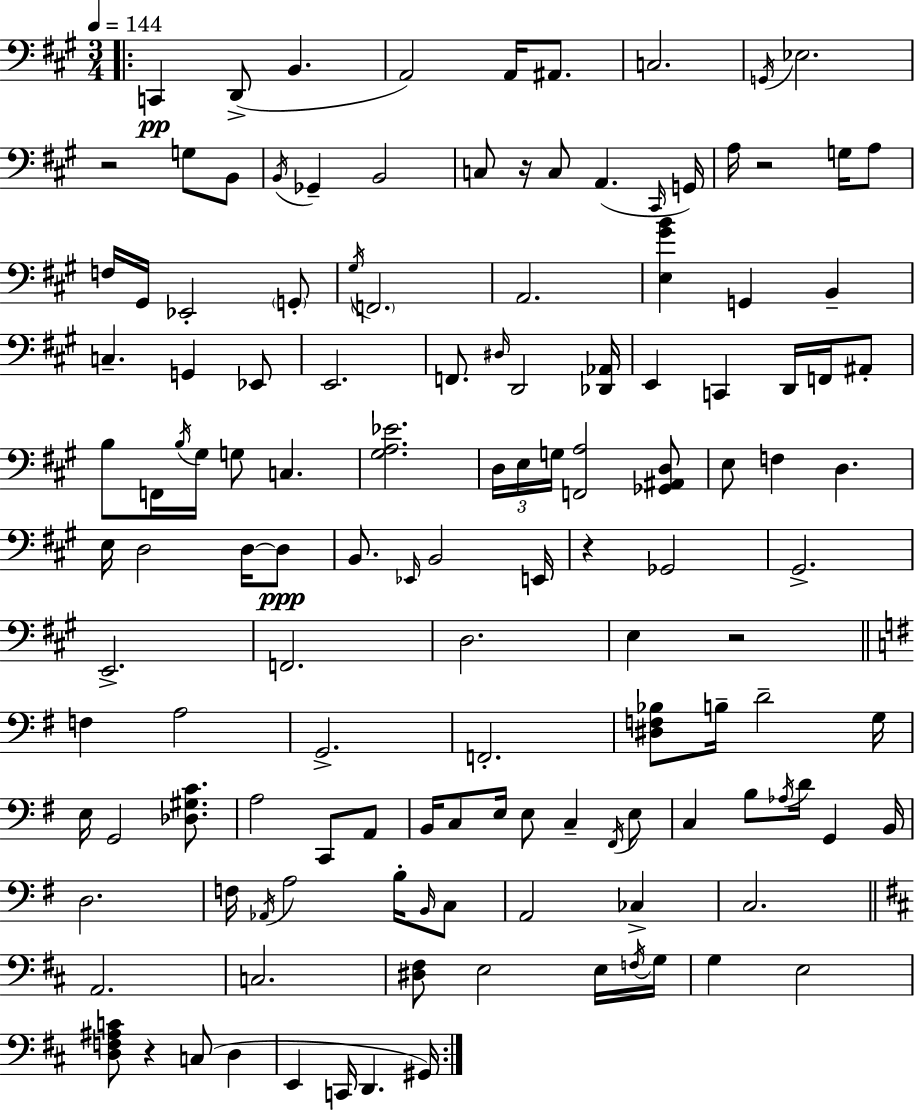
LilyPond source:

{
  \clef bass
  \numericTimeSignature
  \time 3/4
  \key a \major
  \tempo 4 = 144
  \repeat volta 2 { \bar ".|:" c,4\pp d,8->( b,4. | a,2) a,16 ais,8. | c2. | \acciaccatura { g,16 } ees2. | \break r2 g8 b,8 | \acciaccatura { b,16 } ges,4-- b,2 | c8 r16 c8 a,4.( \grace { cis,16 } g,16) | a16 r2 g16 a8 | \break f16 gis,16 ees,2-. \parenthesize g,8-. | \acciaccatura { gis16 } \parenthesize f,2. | a,2. | <e gis' b'>4 g,4 b,4-- | \break c4.-- g,4 ees,8 | e,2. | f,8. \grace { dis16 } d,2 <des, aes,>16 | e,4 c,4 d,16 f,16 ais,8-. | \break b8 f,16 \acciaccatura { b16 } gis16 g8 c4. | <gis a ees'>2. | \tuplet 3/2 { d16 e16 g16 } <f, a>2 <ges, ais, d>8 | e8 f4 d4. | \break e16 d2 d16~ d8\ppp | b,8. \grace { ees,16 } b,2 e,16 | r4 ges,2 | gis,2.-> | \break e,2.-> | f,2. | d2. | e4 r2 | \break \bar "||" \break \key g \major f4 a2 | g,2.-> | f,2.-. | <dis f bes>8 b16-- d'2-- g16 | \break e16 g,2 <des gis c'>8. | a2 c,8 a,8 | b,16 c8 e16 e8 c4-- \acciaccatura { fis,16 } e8 | c4 b8 \acciaccatura { aes16 } d'16 g,4 b,16 | \break d2. | f16 \acciaccatura { aes,16 } a2 b16-. \grace { b,16 } c8 | a,2 ces4-> | c2. | \break \bar "||" \break \key d \major a,2. | c2. | <dis fis>8 e2 e16 \acciaccatura { f16 } g16 | g4 e2 | \break <d f ais c'>8 r4 c8( d4 | e,4 c,16 d,4. gis,16) | }
}